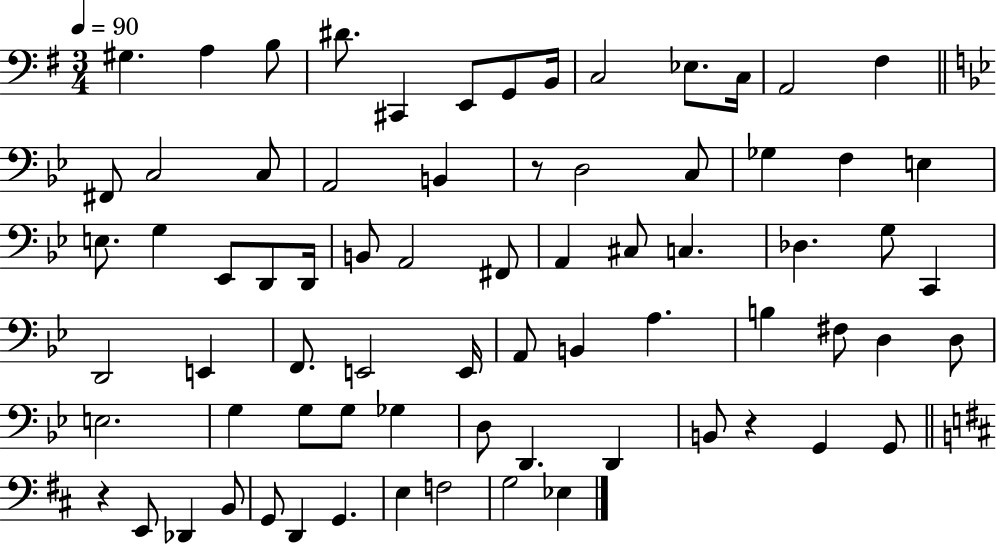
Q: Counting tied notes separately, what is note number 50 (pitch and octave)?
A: E3